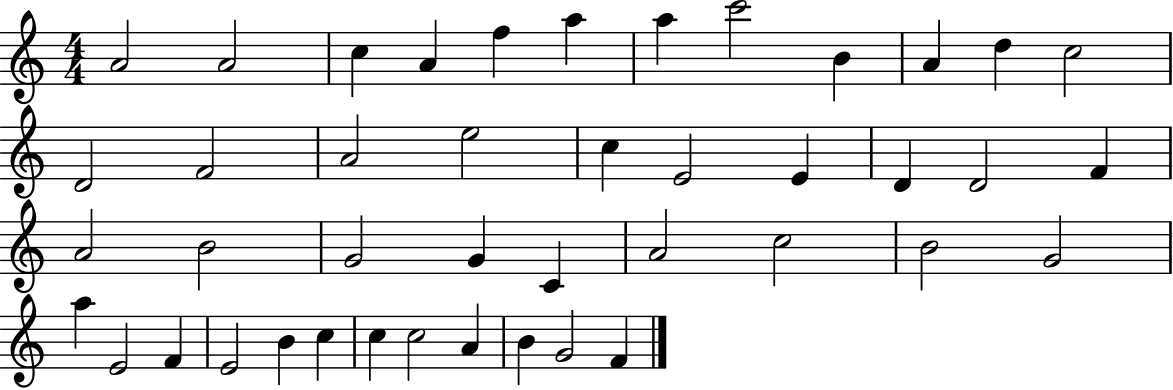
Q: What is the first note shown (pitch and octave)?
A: A4